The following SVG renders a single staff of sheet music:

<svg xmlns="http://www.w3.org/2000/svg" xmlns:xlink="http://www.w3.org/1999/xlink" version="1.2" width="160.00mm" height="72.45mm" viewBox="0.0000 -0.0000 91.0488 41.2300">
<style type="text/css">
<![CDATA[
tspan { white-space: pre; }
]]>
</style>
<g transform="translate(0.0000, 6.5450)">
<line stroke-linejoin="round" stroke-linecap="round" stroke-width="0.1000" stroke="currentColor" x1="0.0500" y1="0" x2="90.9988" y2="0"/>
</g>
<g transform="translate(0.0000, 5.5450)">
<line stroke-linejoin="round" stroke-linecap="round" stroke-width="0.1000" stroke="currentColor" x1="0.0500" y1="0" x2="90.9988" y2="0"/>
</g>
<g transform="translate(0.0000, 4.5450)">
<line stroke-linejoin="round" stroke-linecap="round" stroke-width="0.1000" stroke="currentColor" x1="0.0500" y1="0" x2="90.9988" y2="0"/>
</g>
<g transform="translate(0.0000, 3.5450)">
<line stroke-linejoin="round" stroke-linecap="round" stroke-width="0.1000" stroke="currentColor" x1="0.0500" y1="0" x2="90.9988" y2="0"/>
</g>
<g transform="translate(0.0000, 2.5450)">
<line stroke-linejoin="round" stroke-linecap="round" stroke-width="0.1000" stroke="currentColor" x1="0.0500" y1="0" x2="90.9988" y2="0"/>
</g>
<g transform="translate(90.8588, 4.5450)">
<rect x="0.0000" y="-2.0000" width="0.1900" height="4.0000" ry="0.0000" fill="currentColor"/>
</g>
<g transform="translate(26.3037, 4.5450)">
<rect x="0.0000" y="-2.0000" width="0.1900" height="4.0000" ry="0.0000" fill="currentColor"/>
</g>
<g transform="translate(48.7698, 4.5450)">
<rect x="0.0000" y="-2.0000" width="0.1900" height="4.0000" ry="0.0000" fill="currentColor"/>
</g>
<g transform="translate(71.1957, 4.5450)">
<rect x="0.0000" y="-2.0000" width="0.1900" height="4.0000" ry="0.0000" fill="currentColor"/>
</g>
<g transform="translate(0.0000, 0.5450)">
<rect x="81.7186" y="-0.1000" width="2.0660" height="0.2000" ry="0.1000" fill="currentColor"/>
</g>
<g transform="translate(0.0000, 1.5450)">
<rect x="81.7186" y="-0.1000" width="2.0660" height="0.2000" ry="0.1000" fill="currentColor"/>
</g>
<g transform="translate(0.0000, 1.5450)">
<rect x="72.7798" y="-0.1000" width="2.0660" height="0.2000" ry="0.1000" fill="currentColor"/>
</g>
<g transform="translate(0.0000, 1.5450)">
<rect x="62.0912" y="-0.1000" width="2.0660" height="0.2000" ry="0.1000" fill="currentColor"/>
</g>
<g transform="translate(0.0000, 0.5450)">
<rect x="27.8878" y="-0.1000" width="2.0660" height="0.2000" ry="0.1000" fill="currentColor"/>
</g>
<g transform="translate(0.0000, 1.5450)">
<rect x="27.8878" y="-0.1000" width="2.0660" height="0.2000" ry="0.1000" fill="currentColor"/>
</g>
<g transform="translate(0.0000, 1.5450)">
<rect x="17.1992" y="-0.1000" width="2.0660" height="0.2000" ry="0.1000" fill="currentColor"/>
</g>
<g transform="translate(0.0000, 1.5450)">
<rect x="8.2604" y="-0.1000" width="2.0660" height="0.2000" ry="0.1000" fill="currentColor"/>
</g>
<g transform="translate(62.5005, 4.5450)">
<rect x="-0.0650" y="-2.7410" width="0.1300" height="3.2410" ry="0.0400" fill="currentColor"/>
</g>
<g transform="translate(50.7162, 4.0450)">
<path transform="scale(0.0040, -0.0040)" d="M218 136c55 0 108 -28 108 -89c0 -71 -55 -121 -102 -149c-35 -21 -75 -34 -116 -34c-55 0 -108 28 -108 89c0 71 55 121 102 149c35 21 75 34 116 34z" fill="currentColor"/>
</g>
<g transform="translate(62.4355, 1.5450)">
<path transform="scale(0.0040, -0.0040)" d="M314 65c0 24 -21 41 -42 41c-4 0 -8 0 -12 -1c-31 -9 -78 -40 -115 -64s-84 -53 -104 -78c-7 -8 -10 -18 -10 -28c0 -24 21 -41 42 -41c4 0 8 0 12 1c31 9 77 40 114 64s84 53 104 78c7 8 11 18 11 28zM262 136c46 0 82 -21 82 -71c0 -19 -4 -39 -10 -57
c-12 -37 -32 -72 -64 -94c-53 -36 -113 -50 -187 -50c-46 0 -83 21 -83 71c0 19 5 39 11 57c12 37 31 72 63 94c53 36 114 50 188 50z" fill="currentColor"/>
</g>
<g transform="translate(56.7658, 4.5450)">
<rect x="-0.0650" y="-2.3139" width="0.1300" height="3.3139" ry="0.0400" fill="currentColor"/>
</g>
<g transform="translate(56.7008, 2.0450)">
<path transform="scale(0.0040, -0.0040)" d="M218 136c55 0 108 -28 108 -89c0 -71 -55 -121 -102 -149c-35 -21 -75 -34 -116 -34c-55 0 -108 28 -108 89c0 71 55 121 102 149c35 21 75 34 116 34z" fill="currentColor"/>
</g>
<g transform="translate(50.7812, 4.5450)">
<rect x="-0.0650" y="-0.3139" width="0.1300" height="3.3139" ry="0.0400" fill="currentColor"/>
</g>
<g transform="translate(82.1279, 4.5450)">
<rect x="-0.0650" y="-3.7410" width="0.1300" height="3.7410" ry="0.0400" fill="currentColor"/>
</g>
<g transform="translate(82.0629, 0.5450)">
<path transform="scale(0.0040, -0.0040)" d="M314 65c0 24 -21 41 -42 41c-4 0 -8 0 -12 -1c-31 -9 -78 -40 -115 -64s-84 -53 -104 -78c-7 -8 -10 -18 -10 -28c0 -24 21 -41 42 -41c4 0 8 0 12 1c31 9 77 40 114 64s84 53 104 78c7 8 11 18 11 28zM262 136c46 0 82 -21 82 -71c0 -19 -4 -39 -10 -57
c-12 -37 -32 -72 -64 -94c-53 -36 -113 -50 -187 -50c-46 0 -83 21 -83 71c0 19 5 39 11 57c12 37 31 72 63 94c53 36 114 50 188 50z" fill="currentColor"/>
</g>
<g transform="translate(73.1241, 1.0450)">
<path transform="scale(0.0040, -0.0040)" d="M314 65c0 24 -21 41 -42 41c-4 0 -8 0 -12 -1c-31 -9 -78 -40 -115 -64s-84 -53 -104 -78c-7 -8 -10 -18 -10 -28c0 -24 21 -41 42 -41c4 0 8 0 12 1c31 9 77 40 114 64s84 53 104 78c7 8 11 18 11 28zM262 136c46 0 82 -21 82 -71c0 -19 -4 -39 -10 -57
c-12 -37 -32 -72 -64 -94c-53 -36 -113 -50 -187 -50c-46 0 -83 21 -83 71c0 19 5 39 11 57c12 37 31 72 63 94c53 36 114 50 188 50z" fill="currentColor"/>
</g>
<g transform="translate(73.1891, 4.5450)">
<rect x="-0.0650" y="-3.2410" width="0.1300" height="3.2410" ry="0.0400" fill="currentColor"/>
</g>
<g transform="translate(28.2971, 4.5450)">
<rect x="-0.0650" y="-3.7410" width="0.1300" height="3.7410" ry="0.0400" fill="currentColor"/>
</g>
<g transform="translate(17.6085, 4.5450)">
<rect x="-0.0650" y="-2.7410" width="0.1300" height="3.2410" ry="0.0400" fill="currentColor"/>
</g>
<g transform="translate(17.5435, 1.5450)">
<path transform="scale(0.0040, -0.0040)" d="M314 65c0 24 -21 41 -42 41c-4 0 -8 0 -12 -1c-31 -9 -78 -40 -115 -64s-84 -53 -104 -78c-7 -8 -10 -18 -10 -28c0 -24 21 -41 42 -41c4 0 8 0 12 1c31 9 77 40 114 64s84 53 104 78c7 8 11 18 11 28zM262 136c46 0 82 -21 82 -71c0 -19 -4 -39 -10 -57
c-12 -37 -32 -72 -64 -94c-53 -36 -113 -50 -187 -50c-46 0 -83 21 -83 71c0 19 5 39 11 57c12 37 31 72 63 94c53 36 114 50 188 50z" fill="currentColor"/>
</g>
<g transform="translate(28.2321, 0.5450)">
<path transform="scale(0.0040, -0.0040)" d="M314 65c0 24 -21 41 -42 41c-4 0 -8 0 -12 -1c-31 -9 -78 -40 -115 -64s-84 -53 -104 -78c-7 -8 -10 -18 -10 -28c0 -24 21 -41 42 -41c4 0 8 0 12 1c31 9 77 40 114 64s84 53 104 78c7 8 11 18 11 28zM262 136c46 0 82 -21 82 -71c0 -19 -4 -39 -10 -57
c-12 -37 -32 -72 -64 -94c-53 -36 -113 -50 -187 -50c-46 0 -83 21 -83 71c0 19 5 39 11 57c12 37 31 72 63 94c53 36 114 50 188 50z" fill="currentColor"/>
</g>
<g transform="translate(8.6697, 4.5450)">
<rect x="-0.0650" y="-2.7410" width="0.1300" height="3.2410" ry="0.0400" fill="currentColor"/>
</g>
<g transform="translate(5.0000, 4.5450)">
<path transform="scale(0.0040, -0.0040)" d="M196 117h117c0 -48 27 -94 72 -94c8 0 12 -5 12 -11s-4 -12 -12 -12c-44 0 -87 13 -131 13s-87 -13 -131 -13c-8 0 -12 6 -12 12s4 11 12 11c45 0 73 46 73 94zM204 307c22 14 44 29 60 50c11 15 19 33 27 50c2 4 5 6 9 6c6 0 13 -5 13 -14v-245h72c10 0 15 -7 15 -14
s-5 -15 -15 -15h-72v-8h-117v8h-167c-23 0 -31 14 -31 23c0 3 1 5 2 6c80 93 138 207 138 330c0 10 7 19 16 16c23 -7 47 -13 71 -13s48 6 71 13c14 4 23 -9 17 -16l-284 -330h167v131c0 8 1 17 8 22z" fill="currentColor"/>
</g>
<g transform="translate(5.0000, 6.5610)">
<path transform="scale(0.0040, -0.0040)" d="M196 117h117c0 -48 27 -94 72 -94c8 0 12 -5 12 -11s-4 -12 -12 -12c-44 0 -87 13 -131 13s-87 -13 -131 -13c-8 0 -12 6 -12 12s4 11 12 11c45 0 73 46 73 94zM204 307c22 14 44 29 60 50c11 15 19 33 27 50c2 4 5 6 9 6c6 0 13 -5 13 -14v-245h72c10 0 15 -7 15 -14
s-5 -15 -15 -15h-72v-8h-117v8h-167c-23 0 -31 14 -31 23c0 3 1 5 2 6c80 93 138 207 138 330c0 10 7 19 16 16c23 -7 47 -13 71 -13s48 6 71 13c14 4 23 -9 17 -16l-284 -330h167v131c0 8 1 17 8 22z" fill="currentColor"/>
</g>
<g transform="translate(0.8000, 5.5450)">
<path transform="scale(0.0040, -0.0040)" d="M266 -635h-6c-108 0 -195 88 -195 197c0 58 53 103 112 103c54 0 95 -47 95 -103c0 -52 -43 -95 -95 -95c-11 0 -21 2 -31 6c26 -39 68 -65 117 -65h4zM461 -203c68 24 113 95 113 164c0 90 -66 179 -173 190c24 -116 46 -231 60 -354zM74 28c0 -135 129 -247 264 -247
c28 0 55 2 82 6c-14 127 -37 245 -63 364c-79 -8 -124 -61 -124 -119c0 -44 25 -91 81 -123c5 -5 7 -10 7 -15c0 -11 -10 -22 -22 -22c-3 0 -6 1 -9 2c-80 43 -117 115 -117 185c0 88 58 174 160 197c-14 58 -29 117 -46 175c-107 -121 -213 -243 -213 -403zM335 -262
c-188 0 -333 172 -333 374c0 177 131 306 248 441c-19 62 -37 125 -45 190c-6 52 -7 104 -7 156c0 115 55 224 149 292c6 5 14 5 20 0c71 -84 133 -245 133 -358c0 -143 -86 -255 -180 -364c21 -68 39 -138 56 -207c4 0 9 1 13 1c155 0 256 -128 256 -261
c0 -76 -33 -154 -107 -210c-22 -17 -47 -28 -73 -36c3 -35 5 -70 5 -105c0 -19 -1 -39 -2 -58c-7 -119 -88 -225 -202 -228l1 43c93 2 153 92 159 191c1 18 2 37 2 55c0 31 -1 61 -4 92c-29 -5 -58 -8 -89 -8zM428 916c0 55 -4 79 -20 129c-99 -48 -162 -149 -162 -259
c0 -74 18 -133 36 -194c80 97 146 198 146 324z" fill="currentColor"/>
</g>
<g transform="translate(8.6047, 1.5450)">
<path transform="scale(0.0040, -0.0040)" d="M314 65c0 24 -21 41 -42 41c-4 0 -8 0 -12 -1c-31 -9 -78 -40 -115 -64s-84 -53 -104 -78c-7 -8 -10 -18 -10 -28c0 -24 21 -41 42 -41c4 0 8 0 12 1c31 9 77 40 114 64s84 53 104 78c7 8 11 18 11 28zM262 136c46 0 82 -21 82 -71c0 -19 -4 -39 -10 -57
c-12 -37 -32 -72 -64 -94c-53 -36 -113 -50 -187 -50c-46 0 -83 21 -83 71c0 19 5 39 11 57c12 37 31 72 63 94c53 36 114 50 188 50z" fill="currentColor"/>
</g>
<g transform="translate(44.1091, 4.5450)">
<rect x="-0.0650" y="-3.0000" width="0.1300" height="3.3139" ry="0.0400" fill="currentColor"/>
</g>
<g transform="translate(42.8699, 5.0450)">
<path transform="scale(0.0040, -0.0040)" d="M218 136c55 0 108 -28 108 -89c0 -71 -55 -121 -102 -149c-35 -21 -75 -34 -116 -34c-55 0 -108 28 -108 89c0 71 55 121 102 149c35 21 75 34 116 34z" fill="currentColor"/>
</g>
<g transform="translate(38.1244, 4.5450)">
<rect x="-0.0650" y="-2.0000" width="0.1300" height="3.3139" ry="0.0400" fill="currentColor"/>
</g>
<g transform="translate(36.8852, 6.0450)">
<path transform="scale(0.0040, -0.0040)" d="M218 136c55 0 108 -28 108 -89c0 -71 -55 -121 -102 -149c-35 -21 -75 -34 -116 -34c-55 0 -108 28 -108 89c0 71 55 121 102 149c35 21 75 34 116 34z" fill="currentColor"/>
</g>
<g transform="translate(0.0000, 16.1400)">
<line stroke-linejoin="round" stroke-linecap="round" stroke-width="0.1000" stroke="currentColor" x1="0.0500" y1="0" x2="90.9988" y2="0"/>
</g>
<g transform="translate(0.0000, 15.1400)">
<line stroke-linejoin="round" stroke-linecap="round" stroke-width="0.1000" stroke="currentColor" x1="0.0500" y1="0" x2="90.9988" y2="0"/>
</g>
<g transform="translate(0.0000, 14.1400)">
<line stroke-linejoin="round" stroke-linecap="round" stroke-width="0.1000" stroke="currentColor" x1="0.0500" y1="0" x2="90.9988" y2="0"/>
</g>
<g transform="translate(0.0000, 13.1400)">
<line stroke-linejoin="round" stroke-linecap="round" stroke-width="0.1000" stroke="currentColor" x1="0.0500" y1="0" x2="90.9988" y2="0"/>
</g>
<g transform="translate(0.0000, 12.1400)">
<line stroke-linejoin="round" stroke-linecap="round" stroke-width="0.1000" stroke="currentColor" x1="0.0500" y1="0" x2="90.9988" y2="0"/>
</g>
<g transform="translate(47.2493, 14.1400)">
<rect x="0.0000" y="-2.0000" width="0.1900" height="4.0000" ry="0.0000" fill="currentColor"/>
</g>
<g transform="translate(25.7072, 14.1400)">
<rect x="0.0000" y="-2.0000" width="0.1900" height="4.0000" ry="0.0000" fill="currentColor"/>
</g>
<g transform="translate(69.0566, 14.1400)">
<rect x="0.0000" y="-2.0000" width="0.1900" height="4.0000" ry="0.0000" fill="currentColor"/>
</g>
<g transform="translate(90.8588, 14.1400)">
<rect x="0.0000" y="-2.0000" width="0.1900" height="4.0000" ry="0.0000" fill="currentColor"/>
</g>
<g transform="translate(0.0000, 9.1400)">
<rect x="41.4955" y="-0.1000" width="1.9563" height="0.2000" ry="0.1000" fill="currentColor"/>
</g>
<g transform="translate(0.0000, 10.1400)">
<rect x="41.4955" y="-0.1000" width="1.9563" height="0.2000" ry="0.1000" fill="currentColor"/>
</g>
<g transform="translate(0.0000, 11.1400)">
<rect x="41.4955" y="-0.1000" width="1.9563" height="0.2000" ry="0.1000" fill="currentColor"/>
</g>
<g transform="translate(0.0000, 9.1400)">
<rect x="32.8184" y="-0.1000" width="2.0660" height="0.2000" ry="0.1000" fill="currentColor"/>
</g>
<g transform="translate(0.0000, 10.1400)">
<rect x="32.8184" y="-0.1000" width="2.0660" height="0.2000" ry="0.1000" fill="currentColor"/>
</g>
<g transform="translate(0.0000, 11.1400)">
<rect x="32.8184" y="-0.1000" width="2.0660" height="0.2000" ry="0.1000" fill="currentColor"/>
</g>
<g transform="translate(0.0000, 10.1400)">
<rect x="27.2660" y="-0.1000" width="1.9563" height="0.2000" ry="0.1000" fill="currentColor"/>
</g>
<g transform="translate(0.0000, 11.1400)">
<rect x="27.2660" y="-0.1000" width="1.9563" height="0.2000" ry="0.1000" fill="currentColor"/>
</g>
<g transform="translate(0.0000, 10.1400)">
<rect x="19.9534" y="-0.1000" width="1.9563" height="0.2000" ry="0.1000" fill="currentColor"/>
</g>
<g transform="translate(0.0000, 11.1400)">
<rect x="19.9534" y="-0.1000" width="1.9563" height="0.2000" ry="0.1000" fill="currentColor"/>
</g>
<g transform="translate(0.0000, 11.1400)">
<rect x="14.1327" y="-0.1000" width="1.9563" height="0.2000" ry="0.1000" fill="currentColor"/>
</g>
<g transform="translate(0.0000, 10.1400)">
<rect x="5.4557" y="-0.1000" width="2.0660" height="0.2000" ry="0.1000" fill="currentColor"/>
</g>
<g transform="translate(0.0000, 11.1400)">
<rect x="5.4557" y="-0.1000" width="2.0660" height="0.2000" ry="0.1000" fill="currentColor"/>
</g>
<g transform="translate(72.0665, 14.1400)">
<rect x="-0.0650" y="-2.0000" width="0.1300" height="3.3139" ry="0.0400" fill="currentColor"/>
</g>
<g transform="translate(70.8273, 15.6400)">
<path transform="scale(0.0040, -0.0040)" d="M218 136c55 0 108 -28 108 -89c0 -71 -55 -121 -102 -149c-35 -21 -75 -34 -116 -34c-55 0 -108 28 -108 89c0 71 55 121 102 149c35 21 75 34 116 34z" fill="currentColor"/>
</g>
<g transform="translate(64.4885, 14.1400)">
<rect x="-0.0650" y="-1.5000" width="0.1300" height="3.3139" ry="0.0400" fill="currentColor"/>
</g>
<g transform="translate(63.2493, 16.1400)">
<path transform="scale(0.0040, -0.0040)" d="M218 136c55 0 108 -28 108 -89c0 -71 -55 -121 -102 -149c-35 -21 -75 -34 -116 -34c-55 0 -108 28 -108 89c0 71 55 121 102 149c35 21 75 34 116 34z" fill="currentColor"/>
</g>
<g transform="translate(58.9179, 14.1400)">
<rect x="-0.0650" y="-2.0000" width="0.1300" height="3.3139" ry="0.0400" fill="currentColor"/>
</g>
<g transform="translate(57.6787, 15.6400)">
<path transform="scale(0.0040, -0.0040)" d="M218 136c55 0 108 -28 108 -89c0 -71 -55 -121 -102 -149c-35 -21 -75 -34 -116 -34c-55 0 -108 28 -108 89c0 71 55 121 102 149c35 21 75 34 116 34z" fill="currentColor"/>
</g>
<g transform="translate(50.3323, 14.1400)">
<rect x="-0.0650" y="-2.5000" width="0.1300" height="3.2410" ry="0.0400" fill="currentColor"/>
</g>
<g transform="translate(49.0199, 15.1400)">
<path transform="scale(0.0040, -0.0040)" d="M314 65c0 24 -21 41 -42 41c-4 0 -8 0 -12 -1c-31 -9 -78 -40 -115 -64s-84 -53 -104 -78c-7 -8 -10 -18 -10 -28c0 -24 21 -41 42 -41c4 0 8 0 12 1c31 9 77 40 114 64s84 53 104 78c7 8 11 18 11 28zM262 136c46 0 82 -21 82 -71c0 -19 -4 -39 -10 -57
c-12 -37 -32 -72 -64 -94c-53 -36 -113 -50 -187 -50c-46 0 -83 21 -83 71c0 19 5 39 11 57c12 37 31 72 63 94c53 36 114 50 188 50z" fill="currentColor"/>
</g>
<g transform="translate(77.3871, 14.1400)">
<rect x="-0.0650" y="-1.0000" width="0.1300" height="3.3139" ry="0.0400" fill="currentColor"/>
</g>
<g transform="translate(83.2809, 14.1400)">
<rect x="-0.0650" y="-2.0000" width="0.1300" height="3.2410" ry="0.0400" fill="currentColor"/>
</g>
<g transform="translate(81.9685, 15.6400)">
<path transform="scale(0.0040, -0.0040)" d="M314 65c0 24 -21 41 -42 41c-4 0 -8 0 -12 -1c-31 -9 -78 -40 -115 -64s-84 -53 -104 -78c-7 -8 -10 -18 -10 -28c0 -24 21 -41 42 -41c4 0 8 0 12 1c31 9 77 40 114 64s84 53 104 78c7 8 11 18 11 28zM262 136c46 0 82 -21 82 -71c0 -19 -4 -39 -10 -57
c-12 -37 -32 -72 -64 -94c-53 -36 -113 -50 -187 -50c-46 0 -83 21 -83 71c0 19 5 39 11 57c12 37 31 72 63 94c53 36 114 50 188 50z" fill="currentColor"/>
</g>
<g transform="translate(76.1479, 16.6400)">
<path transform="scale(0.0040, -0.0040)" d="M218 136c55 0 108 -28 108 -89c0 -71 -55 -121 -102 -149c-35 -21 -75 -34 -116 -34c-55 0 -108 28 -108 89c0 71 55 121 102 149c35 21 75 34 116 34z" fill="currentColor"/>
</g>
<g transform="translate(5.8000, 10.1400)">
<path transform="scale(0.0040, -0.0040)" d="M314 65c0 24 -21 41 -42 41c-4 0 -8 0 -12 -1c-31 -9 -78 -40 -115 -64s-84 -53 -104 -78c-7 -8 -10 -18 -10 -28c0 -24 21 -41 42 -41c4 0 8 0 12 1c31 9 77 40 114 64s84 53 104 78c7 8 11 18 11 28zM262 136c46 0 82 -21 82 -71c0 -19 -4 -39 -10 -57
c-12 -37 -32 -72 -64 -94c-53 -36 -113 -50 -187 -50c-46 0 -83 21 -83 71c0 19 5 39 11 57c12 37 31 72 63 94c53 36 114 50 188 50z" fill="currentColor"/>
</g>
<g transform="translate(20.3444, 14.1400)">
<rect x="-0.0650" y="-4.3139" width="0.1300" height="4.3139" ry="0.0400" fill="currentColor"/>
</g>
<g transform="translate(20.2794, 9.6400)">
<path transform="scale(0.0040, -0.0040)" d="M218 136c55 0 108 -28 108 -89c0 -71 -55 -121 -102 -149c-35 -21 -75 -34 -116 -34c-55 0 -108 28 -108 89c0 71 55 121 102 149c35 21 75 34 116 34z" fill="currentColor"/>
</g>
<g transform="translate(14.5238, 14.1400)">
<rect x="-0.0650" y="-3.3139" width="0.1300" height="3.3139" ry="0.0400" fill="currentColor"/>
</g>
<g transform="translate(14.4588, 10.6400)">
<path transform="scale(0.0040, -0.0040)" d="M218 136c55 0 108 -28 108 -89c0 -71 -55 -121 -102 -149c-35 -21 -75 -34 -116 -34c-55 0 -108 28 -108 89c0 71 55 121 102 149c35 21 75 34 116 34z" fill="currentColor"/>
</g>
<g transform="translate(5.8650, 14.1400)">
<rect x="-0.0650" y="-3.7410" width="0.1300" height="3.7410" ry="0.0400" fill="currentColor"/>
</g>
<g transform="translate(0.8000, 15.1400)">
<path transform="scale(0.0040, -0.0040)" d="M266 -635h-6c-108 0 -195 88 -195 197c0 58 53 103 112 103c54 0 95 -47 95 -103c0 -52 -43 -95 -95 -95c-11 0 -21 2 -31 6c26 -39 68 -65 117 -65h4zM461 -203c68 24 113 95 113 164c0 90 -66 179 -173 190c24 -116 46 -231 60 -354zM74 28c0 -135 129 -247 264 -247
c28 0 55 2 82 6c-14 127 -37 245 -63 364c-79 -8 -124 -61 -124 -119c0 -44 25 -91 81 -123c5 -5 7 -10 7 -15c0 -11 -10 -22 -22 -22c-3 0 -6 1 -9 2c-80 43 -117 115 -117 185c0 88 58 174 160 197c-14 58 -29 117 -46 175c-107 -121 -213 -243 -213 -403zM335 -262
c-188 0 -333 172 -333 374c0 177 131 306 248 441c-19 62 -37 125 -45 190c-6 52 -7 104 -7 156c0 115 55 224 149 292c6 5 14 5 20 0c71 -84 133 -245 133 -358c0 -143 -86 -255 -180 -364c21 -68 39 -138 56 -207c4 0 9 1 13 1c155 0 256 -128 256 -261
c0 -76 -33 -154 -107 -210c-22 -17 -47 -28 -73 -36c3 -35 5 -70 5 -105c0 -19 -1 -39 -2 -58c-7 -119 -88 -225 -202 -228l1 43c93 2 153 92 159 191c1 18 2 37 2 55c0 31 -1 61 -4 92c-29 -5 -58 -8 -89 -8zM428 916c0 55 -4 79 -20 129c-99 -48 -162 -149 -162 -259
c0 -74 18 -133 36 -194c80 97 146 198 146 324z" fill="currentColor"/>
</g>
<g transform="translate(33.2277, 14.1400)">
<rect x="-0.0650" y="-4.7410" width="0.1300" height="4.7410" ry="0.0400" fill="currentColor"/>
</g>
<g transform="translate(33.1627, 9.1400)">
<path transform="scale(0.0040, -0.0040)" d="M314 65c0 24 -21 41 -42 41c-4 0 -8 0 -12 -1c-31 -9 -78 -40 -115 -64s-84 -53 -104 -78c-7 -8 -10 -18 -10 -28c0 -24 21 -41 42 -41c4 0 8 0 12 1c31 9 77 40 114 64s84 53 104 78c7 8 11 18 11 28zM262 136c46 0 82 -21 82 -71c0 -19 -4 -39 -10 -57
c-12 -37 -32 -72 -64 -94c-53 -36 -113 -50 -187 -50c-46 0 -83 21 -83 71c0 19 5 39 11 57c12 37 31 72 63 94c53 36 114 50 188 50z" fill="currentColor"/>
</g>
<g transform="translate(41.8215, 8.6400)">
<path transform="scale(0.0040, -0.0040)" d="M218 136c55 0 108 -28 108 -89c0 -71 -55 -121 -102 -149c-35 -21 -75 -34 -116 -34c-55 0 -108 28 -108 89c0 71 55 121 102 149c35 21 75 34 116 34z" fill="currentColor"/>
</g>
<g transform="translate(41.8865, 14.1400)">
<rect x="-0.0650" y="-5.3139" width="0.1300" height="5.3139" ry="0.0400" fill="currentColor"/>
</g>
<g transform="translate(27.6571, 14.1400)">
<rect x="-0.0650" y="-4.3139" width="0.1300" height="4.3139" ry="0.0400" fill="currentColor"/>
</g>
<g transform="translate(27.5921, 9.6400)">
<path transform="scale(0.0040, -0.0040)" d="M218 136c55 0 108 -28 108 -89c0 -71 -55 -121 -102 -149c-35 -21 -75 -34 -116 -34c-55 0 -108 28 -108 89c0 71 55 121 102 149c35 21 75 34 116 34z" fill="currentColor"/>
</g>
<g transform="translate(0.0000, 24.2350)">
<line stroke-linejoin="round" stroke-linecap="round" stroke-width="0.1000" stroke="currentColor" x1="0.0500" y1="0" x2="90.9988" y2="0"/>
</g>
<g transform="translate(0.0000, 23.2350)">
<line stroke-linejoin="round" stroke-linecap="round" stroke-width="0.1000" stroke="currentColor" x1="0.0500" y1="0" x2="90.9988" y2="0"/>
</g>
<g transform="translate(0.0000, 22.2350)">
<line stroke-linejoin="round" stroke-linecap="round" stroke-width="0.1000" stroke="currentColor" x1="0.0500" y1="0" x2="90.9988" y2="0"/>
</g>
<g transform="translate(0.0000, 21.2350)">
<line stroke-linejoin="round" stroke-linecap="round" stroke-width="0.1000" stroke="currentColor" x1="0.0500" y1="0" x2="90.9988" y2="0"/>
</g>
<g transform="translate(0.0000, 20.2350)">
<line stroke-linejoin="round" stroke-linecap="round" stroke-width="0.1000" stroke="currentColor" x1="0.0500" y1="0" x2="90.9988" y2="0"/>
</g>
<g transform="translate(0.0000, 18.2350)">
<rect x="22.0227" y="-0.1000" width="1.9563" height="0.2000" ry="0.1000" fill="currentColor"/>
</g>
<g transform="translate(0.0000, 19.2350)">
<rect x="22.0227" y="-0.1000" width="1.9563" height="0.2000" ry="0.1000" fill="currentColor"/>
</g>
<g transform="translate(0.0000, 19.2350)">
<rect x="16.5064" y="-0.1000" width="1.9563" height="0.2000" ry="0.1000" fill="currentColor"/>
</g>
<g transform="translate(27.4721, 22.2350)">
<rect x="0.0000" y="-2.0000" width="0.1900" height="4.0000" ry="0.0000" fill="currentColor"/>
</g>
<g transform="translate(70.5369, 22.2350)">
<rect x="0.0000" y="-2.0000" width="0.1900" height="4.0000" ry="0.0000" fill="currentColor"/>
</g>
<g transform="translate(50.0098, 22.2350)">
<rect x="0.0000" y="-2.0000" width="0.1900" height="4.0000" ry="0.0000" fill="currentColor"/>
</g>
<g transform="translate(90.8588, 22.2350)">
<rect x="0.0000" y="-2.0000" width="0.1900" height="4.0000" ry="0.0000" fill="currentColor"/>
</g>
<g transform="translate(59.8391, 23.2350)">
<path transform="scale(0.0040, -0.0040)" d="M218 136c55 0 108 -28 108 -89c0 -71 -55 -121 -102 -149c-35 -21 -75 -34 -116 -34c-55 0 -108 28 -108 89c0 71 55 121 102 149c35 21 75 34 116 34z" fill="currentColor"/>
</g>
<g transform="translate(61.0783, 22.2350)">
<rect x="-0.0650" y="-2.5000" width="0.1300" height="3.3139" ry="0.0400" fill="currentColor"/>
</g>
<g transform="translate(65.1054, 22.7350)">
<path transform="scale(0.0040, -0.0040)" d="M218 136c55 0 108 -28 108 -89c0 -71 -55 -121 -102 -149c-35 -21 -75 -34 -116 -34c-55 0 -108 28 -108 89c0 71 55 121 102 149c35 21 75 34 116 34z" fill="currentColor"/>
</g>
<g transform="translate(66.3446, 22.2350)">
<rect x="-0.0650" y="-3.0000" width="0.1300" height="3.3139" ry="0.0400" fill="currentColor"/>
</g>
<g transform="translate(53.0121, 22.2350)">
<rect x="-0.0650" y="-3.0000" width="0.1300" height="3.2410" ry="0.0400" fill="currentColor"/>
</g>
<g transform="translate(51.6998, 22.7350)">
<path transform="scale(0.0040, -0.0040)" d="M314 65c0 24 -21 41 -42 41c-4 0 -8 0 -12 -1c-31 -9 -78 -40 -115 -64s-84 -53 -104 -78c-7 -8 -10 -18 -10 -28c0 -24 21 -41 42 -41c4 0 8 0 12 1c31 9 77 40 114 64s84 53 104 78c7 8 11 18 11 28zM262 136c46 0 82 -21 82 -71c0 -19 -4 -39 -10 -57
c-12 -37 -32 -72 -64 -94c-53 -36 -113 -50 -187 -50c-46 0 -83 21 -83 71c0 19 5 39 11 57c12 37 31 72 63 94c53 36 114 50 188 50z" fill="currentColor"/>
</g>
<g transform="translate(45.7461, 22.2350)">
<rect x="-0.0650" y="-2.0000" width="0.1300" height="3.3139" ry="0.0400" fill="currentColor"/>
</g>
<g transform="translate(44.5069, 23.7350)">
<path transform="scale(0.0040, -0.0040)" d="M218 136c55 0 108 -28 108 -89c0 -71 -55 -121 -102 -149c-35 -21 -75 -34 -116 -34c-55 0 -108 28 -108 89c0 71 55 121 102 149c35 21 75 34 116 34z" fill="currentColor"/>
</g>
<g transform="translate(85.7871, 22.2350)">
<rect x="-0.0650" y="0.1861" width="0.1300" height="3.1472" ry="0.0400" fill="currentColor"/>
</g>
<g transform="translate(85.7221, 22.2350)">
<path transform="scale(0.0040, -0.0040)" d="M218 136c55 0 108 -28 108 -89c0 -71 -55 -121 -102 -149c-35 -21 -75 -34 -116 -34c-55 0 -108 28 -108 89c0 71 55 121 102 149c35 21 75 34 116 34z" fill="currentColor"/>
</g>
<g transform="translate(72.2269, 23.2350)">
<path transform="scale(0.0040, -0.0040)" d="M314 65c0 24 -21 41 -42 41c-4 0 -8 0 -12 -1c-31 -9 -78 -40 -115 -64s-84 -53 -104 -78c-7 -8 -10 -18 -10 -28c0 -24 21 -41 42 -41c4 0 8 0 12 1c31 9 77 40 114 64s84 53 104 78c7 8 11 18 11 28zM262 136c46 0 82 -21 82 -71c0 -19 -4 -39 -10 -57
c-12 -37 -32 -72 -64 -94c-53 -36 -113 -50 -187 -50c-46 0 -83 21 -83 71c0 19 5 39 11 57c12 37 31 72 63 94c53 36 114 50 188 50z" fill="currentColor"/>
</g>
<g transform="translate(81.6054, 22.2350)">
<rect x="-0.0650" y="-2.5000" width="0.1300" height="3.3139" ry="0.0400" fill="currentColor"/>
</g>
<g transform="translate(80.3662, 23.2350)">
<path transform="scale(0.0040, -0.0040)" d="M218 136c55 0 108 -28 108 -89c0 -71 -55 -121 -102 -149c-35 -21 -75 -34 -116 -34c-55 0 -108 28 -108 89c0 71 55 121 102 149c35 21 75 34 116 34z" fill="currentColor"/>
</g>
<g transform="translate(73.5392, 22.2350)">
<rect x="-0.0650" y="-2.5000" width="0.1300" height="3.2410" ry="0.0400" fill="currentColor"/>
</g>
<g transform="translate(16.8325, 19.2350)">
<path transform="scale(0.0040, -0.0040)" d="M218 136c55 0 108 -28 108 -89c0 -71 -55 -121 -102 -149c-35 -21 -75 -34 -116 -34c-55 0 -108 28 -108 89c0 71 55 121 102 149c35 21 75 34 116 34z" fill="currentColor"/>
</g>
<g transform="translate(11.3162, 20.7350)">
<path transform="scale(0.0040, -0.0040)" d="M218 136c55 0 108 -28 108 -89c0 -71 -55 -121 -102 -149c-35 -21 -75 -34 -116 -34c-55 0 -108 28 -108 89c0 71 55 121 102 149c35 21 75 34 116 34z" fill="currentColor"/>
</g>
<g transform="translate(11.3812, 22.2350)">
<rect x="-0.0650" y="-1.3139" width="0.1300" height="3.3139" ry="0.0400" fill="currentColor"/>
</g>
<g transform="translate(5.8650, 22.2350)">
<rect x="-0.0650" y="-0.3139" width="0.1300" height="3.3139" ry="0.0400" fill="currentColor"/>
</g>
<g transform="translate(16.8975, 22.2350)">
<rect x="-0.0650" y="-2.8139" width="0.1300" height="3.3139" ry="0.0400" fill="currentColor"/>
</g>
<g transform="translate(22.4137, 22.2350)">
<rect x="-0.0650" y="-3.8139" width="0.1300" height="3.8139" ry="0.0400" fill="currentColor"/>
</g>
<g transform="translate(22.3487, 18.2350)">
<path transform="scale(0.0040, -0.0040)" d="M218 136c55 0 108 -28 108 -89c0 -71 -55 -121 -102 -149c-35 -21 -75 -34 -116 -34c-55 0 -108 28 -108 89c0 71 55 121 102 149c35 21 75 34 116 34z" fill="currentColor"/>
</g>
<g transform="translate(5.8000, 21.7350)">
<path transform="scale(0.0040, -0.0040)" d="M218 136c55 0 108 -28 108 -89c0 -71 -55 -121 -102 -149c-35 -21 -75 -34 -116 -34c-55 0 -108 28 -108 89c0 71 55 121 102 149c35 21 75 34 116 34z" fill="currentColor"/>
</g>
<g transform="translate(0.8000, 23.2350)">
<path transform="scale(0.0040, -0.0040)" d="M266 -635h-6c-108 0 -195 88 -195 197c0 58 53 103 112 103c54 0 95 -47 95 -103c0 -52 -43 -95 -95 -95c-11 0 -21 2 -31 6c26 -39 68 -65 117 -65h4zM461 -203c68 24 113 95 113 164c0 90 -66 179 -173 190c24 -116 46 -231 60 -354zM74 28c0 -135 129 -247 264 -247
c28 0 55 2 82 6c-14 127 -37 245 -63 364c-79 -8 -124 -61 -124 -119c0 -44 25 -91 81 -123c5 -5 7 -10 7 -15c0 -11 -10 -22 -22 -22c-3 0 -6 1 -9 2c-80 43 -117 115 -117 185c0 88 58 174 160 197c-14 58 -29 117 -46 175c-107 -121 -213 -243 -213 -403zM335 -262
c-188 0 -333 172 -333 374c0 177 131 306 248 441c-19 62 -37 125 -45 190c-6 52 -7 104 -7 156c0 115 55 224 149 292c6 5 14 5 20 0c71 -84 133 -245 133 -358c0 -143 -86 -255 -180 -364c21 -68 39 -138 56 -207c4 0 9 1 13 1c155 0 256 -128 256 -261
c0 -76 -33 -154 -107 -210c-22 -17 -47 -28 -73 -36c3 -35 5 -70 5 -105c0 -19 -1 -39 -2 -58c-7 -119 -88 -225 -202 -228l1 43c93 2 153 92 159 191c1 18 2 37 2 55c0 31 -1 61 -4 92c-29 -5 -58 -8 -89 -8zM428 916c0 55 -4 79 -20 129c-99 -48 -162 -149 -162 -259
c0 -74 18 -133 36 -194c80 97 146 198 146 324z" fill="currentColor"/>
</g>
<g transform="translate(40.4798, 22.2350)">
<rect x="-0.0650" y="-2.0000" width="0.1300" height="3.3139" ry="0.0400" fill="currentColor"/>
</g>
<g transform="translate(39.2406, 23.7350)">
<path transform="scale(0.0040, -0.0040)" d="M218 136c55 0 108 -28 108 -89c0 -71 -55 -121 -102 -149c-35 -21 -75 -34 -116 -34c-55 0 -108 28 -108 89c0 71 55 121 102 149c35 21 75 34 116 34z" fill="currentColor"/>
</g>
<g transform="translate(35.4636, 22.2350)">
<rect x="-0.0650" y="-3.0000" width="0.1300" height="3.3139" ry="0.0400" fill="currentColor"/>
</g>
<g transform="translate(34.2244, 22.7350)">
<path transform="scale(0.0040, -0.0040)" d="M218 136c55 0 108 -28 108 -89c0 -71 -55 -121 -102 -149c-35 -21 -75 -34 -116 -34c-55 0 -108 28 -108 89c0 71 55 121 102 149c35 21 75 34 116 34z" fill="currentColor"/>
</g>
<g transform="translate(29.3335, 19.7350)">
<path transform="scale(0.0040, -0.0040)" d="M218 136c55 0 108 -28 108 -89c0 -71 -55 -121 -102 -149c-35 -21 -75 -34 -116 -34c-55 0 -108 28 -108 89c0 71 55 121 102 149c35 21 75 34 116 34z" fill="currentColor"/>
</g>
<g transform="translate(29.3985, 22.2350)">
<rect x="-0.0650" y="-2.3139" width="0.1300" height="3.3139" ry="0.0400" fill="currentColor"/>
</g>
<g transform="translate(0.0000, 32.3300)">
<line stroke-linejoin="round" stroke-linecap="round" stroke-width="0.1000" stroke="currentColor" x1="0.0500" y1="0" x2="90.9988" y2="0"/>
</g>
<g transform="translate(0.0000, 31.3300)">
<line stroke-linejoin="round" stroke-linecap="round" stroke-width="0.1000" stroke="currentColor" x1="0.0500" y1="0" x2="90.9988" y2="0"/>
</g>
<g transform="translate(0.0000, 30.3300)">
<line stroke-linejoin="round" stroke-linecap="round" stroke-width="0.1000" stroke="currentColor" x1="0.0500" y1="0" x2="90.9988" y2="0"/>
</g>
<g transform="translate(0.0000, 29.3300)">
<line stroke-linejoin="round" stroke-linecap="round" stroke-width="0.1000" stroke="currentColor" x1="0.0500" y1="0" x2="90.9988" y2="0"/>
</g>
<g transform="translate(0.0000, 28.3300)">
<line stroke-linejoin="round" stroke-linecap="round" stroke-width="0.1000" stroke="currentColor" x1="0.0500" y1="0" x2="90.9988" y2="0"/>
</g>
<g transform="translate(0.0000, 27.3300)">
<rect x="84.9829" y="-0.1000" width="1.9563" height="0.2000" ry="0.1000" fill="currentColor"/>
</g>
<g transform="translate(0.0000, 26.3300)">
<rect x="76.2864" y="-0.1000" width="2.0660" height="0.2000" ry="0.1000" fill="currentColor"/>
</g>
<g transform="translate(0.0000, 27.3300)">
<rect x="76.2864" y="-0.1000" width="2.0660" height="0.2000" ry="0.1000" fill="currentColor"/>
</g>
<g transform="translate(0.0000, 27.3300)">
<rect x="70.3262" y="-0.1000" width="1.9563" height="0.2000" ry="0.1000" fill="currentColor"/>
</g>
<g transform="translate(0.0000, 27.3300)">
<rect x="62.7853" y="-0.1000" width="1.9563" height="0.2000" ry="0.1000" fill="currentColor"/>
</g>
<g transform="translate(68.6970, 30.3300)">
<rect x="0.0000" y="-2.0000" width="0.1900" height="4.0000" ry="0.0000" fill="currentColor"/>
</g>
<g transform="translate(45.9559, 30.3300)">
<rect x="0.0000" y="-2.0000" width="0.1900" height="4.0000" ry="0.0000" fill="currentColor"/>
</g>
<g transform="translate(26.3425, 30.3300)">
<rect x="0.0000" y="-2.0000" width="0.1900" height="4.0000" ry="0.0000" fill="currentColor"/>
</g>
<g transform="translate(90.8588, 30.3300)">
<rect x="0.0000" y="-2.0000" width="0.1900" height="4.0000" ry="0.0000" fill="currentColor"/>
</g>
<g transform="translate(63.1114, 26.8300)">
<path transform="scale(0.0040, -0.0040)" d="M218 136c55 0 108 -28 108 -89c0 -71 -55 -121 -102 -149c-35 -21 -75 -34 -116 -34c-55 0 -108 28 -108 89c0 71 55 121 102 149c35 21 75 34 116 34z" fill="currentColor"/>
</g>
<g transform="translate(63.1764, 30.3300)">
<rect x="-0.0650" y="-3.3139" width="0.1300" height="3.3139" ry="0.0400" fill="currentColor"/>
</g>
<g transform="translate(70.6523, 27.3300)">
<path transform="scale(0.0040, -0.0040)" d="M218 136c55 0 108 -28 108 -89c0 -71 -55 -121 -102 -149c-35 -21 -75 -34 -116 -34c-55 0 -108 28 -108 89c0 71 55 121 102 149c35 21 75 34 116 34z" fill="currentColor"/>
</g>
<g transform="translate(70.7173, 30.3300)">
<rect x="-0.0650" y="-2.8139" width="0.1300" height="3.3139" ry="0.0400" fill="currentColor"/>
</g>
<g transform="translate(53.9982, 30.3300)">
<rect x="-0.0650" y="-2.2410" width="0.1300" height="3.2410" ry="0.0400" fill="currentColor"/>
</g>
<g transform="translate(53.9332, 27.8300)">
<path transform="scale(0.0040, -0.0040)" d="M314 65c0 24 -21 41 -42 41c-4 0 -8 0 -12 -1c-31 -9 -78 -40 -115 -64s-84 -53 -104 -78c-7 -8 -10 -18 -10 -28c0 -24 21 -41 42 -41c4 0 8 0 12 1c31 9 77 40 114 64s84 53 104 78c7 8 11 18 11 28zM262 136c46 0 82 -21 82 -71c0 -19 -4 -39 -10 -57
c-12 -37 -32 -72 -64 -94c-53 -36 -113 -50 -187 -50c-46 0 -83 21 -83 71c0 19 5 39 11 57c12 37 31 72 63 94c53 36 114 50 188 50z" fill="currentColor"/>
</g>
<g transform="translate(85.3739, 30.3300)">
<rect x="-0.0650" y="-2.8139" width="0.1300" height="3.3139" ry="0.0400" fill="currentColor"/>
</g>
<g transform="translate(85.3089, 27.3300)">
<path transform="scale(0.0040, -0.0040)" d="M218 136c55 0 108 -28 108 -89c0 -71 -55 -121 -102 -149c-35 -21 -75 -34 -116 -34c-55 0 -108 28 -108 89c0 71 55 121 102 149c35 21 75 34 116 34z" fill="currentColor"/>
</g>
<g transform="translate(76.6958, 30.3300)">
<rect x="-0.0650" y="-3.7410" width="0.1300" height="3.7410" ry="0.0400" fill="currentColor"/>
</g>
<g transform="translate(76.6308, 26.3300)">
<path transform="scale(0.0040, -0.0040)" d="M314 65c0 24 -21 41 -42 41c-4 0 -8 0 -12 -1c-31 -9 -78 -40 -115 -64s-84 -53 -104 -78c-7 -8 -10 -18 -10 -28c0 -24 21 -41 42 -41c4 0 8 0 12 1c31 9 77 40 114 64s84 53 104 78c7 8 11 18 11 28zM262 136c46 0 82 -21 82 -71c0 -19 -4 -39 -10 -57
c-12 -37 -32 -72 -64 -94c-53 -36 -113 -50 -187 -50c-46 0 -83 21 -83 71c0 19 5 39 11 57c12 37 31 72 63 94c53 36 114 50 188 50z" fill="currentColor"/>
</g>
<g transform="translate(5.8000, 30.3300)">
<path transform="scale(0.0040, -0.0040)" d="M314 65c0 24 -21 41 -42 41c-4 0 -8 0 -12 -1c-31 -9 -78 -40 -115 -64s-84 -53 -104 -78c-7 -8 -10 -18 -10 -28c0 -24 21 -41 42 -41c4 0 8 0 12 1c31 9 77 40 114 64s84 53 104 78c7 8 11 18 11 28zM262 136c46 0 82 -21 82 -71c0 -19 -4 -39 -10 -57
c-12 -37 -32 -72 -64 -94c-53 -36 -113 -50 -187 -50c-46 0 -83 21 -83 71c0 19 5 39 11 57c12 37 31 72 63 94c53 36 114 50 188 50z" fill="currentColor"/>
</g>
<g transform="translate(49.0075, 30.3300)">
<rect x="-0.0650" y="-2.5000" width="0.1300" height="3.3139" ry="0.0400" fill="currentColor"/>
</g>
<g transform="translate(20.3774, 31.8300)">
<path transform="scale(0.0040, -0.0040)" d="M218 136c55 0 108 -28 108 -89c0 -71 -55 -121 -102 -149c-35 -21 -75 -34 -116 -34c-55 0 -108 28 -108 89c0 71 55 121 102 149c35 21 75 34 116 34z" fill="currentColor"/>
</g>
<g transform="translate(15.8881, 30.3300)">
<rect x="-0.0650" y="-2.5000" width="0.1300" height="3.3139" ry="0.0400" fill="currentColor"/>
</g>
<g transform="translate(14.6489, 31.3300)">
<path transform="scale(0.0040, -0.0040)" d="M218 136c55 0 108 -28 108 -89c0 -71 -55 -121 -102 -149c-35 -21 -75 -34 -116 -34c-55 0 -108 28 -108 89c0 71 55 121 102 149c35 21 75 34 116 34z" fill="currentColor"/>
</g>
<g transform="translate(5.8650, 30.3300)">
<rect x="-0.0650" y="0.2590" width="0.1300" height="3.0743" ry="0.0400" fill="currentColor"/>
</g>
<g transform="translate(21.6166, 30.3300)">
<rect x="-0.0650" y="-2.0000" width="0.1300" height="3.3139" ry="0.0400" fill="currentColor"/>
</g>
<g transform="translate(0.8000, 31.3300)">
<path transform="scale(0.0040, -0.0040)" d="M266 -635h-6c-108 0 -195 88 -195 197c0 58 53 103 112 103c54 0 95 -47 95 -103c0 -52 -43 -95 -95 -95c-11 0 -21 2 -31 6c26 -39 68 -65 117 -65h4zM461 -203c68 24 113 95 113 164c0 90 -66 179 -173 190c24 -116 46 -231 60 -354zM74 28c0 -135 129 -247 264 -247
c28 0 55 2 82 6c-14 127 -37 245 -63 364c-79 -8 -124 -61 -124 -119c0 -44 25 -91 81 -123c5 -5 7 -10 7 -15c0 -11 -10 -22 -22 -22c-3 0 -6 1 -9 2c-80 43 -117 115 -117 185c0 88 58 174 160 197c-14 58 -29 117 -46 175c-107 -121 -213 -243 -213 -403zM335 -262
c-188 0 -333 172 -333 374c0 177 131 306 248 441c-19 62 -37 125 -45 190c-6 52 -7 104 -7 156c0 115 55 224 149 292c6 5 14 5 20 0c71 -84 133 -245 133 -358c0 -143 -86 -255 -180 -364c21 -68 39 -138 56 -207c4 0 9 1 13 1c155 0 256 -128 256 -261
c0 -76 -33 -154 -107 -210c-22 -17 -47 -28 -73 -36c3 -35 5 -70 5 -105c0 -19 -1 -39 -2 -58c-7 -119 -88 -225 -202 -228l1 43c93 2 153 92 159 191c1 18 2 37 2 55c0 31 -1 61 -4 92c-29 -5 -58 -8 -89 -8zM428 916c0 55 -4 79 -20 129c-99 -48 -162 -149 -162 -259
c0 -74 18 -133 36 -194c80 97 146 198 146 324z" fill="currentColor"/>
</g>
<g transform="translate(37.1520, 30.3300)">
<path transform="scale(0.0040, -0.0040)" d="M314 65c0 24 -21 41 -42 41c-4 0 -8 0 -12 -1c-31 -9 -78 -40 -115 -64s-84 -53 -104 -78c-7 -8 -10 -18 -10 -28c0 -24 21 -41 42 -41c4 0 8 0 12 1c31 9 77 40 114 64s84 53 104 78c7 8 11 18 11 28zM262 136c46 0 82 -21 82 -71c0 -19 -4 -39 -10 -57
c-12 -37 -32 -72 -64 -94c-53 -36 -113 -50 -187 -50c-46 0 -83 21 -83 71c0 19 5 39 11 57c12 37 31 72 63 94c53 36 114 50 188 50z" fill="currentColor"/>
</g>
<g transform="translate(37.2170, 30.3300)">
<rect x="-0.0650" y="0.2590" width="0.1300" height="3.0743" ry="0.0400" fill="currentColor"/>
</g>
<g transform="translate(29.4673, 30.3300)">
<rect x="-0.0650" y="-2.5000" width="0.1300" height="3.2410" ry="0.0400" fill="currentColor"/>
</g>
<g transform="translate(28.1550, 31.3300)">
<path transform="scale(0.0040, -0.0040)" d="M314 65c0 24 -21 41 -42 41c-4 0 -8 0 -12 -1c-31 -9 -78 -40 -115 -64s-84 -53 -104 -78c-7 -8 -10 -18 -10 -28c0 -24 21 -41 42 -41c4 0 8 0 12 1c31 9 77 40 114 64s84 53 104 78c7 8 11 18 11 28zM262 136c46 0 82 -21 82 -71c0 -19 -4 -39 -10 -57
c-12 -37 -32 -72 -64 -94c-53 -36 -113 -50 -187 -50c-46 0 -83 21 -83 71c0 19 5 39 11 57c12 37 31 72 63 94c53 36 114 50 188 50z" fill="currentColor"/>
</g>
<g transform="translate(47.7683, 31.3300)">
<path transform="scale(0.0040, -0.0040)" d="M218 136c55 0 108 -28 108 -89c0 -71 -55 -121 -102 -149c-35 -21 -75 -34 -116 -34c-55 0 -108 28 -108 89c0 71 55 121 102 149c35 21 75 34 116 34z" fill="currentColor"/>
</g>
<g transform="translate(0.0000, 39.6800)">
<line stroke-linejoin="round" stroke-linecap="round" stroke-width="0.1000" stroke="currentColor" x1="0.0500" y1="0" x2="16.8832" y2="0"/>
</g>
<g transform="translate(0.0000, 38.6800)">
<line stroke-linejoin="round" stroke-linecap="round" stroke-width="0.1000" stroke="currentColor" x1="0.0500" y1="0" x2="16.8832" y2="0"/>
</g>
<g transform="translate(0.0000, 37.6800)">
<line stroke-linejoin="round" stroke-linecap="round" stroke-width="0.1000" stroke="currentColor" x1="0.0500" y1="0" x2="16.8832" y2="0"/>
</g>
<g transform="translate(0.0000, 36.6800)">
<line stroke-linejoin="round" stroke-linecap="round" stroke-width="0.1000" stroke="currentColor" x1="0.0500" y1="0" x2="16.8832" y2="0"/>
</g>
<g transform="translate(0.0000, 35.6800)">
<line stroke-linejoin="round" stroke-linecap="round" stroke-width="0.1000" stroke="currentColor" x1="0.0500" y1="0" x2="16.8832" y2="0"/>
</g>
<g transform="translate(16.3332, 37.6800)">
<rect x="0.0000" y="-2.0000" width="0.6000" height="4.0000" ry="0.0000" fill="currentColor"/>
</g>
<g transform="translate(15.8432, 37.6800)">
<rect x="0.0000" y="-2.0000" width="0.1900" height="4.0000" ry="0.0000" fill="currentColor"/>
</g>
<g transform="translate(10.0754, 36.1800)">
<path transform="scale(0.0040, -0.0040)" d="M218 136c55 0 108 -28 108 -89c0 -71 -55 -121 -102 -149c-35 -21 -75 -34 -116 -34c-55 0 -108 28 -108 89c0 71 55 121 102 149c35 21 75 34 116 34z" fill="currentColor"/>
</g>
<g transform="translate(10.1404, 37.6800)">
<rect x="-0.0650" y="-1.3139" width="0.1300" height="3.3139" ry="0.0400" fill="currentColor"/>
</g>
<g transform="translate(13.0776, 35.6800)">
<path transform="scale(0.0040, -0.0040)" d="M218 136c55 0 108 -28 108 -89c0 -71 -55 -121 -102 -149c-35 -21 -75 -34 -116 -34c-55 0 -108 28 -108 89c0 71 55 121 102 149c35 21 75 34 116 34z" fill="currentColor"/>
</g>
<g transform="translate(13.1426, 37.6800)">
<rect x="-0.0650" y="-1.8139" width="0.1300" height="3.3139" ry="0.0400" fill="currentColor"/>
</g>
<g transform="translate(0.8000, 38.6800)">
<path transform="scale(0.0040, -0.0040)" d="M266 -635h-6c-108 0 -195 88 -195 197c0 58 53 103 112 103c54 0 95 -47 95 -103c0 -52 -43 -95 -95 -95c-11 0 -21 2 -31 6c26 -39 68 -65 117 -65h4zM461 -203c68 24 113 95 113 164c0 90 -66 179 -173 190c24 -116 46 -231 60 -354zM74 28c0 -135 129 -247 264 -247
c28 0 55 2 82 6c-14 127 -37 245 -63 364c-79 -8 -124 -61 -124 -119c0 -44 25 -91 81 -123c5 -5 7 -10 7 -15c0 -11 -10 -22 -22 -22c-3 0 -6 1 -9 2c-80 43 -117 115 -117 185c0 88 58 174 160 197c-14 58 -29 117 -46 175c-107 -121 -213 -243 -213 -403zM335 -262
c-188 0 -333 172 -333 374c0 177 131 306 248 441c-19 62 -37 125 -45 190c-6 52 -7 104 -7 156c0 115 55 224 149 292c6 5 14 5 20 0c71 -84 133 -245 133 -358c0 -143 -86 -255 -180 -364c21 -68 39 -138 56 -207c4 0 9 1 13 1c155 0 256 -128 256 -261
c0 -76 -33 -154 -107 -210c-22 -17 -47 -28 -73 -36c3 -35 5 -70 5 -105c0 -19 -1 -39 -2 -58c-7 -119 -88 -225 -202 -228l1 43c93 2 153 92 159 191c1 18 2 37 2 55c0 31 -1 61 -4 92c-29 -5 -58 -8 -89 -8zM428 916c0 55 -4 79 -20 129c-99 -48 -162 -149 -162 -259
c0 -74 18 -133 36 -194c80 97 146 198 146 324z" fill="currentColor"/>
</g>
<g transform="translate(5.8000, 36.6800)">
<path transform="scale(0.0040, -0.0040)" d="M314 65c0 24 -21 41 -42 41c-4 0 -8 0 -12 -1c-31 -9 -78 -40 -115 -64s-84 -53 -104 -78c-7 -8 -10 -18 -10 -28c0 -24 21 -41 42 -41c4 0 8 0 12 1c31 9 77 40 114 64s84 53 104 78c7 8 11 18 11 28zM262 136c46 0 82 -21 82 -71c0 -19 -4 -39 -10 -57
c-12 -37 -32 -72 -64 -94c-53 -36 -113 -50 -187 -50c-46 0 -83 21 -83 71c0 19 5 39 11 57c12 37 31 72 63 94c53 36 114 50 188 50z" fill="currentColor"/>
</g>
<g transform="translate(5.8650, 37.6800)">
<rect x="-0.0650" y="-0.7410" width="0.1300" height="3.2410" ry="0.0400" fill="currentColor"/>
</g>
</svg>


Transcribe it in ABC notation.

X:1
T:
M:4/4
L:1/8
K:C
a4 a4 | c'4 F2 A2 | c2 g2 a4 | b4 c'4 |
c'4 b2 d'2 | d'2 e'4 f'2 | G4 F2 E2 | F2 D2 F4 |
c2 e2 a2 c'2 | g2 A2 F2 F2 | A4 G2 A2 | G4 G2 B2 |
B4 G2 F2 | G4 B4 | G2 g4 b2 | a2 c'4 a2 |
d4 e2 f2 |]